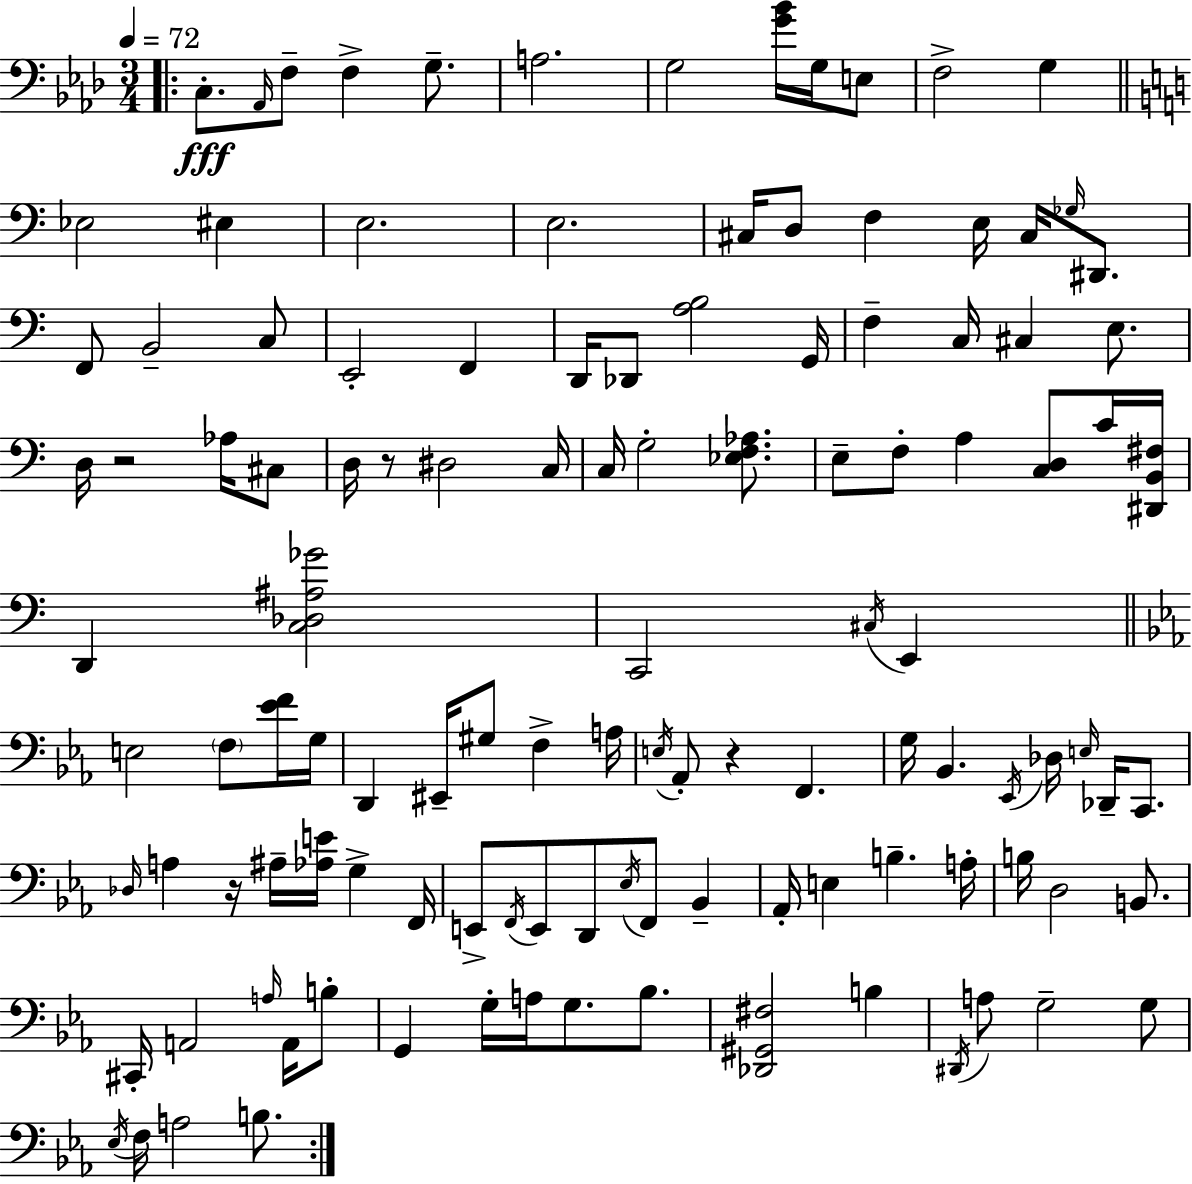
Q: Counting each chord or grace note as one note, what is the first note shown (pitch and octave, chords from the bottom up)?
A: C3